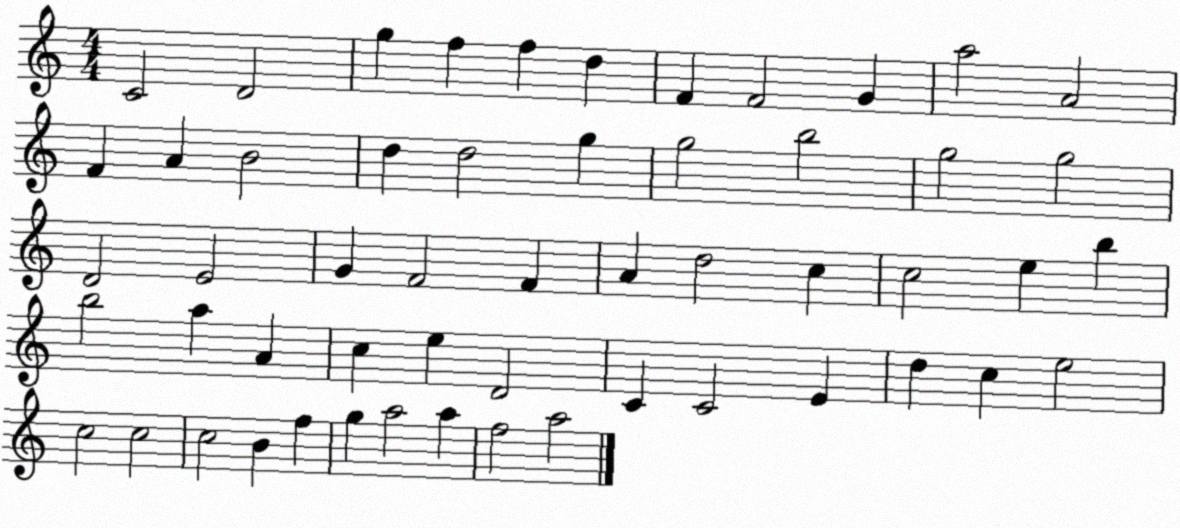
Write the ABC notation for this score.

X:1
T:
M:4/4
L:1/8
K:C
C4 D4 | g2 f2 f2 d2 | F2 F4 G2 | a4 A4 |
F2 A2 B4 | d2 d4 g2 | g4 b4 | g4 g4 |
D4 E4 | G2 F4 F2 | A2 d4 c2 | c4 e2 b2 |
b4 a2 A2 | c2 e2 D4 | C2 C4 E2 | d2 c2 e4 |
c4 c4 | c4 B2 f2 | g2 a4 a2 | f4 a4 |]